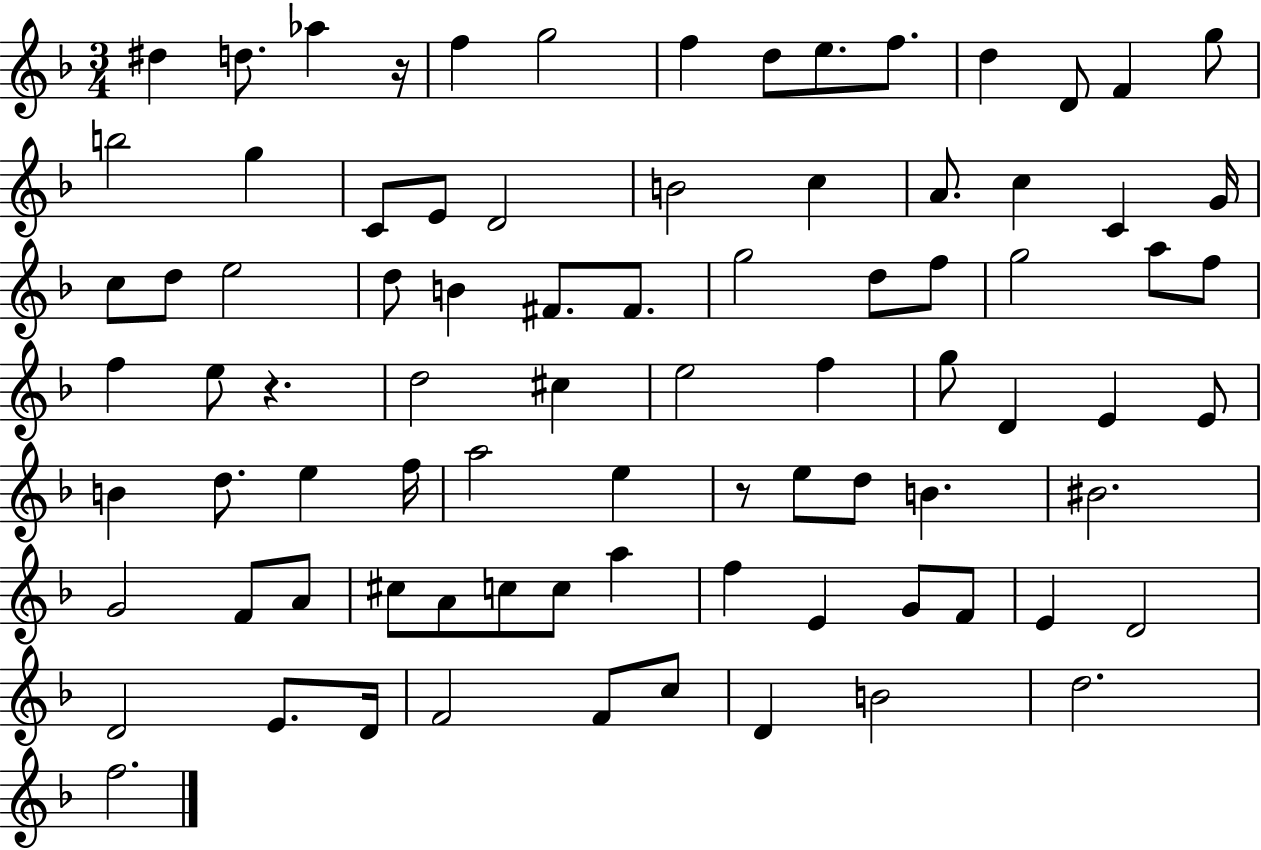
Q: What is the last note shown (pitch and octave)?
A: F5